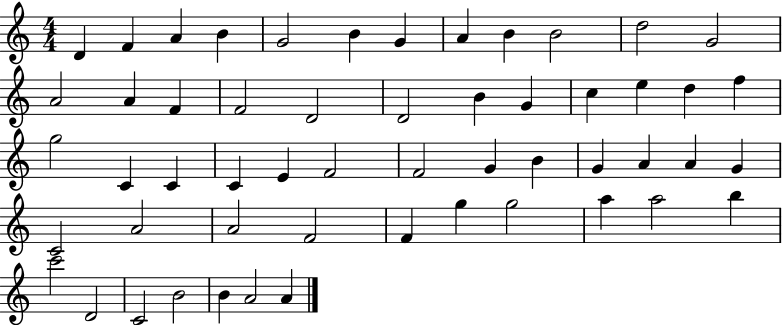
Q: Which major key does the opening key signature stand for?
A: C major